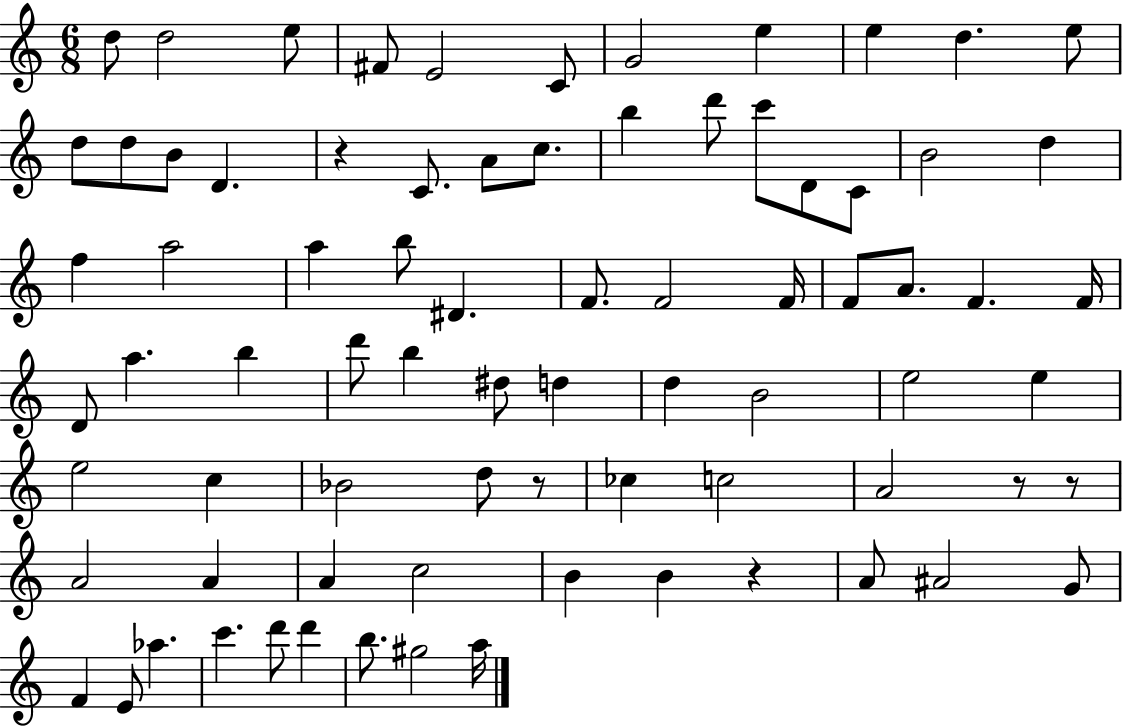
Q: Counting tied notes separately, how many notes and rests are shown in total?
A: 78